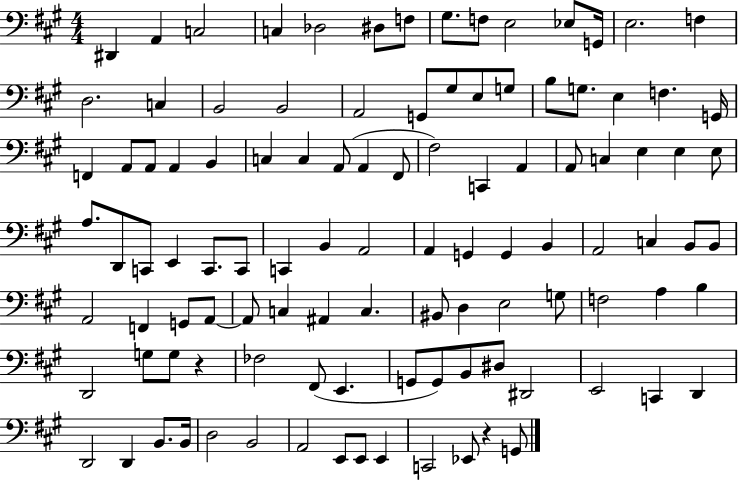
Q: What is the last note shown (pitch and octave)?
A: G2